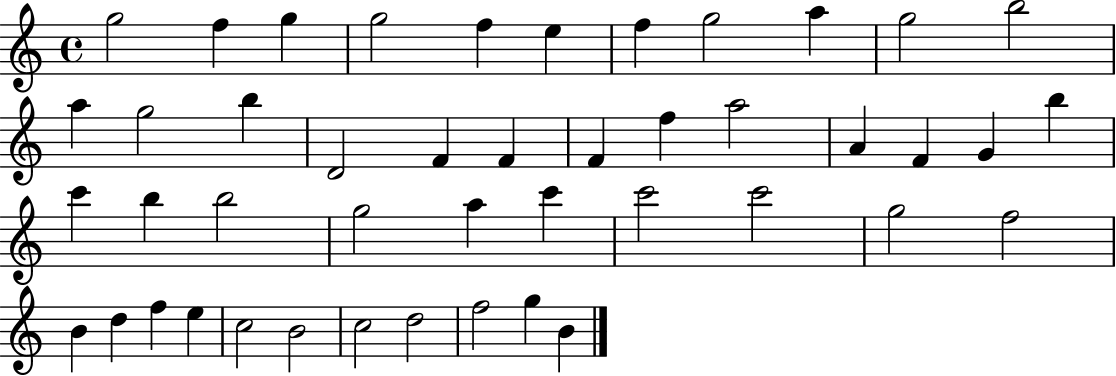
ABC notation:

X:1
T:
M:C
L:1/8
K:C
g4 f2 g2 | g4 f2 e2 | f2 g4 a2 | g4 b4 |
a2 g4 b2 | D4 F2 F2 | F2 f2 a4 | A2 F2 G2 b2 |
c'2 b2 b4 | g4 a2 c'2 | c'4 c'4 | g4 f4 |
B2 d2 f2 e2 | c4 B4 | c4 d4 | f4 g2 B2 |]